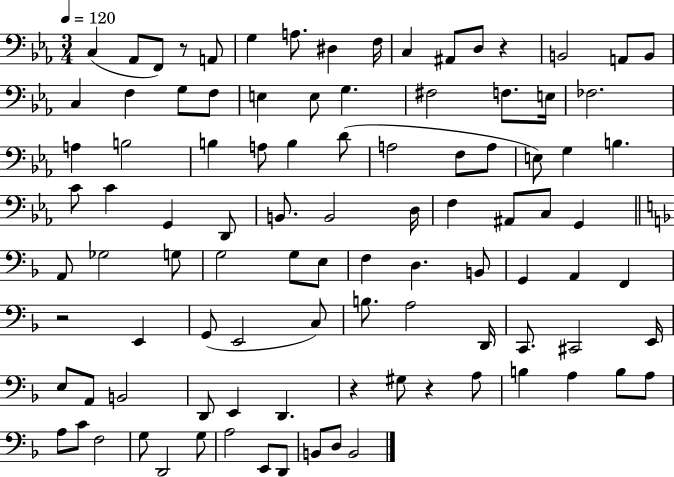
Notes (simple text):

C3/q Ab2/e F2/e R/e A2/e G3/q A3/e. D#3/q F3/s C3/q A#2/e D3/e R/q B2/h A2/e B2/e C3/q F3/q G3/e F3/e E3/q E3/e G3/q. F#3/h F3/e. E3/s Fb3/h. A3/q B3/h B3/q A3/e B3/q D4/e A3/h F3/e A3/e E3/e G3/q B3/q. C4/e C4/q G2/q D2/e B2/e. B2/h D3/s F3/q A#2/e C3/e G2/q A2/e Gb3/h G3/e G3/h G3/e E3/e F3/q D3/q. B2/e G2/q A2/q F2/q R/h E2/q G2/e E2/h C3/e B3/e. A3/h D2/s C2/e. C#2/h E2/s E3/e A2/e B2/h D2/e E2/q D2/q. R/q G#3/e R/q A3/e B3/q A3/q B3/e A3/e A3/e C4/e F3/h G3/e D2/h G3/e A3/h E2/e D2/e B2/e D3/e B2/h